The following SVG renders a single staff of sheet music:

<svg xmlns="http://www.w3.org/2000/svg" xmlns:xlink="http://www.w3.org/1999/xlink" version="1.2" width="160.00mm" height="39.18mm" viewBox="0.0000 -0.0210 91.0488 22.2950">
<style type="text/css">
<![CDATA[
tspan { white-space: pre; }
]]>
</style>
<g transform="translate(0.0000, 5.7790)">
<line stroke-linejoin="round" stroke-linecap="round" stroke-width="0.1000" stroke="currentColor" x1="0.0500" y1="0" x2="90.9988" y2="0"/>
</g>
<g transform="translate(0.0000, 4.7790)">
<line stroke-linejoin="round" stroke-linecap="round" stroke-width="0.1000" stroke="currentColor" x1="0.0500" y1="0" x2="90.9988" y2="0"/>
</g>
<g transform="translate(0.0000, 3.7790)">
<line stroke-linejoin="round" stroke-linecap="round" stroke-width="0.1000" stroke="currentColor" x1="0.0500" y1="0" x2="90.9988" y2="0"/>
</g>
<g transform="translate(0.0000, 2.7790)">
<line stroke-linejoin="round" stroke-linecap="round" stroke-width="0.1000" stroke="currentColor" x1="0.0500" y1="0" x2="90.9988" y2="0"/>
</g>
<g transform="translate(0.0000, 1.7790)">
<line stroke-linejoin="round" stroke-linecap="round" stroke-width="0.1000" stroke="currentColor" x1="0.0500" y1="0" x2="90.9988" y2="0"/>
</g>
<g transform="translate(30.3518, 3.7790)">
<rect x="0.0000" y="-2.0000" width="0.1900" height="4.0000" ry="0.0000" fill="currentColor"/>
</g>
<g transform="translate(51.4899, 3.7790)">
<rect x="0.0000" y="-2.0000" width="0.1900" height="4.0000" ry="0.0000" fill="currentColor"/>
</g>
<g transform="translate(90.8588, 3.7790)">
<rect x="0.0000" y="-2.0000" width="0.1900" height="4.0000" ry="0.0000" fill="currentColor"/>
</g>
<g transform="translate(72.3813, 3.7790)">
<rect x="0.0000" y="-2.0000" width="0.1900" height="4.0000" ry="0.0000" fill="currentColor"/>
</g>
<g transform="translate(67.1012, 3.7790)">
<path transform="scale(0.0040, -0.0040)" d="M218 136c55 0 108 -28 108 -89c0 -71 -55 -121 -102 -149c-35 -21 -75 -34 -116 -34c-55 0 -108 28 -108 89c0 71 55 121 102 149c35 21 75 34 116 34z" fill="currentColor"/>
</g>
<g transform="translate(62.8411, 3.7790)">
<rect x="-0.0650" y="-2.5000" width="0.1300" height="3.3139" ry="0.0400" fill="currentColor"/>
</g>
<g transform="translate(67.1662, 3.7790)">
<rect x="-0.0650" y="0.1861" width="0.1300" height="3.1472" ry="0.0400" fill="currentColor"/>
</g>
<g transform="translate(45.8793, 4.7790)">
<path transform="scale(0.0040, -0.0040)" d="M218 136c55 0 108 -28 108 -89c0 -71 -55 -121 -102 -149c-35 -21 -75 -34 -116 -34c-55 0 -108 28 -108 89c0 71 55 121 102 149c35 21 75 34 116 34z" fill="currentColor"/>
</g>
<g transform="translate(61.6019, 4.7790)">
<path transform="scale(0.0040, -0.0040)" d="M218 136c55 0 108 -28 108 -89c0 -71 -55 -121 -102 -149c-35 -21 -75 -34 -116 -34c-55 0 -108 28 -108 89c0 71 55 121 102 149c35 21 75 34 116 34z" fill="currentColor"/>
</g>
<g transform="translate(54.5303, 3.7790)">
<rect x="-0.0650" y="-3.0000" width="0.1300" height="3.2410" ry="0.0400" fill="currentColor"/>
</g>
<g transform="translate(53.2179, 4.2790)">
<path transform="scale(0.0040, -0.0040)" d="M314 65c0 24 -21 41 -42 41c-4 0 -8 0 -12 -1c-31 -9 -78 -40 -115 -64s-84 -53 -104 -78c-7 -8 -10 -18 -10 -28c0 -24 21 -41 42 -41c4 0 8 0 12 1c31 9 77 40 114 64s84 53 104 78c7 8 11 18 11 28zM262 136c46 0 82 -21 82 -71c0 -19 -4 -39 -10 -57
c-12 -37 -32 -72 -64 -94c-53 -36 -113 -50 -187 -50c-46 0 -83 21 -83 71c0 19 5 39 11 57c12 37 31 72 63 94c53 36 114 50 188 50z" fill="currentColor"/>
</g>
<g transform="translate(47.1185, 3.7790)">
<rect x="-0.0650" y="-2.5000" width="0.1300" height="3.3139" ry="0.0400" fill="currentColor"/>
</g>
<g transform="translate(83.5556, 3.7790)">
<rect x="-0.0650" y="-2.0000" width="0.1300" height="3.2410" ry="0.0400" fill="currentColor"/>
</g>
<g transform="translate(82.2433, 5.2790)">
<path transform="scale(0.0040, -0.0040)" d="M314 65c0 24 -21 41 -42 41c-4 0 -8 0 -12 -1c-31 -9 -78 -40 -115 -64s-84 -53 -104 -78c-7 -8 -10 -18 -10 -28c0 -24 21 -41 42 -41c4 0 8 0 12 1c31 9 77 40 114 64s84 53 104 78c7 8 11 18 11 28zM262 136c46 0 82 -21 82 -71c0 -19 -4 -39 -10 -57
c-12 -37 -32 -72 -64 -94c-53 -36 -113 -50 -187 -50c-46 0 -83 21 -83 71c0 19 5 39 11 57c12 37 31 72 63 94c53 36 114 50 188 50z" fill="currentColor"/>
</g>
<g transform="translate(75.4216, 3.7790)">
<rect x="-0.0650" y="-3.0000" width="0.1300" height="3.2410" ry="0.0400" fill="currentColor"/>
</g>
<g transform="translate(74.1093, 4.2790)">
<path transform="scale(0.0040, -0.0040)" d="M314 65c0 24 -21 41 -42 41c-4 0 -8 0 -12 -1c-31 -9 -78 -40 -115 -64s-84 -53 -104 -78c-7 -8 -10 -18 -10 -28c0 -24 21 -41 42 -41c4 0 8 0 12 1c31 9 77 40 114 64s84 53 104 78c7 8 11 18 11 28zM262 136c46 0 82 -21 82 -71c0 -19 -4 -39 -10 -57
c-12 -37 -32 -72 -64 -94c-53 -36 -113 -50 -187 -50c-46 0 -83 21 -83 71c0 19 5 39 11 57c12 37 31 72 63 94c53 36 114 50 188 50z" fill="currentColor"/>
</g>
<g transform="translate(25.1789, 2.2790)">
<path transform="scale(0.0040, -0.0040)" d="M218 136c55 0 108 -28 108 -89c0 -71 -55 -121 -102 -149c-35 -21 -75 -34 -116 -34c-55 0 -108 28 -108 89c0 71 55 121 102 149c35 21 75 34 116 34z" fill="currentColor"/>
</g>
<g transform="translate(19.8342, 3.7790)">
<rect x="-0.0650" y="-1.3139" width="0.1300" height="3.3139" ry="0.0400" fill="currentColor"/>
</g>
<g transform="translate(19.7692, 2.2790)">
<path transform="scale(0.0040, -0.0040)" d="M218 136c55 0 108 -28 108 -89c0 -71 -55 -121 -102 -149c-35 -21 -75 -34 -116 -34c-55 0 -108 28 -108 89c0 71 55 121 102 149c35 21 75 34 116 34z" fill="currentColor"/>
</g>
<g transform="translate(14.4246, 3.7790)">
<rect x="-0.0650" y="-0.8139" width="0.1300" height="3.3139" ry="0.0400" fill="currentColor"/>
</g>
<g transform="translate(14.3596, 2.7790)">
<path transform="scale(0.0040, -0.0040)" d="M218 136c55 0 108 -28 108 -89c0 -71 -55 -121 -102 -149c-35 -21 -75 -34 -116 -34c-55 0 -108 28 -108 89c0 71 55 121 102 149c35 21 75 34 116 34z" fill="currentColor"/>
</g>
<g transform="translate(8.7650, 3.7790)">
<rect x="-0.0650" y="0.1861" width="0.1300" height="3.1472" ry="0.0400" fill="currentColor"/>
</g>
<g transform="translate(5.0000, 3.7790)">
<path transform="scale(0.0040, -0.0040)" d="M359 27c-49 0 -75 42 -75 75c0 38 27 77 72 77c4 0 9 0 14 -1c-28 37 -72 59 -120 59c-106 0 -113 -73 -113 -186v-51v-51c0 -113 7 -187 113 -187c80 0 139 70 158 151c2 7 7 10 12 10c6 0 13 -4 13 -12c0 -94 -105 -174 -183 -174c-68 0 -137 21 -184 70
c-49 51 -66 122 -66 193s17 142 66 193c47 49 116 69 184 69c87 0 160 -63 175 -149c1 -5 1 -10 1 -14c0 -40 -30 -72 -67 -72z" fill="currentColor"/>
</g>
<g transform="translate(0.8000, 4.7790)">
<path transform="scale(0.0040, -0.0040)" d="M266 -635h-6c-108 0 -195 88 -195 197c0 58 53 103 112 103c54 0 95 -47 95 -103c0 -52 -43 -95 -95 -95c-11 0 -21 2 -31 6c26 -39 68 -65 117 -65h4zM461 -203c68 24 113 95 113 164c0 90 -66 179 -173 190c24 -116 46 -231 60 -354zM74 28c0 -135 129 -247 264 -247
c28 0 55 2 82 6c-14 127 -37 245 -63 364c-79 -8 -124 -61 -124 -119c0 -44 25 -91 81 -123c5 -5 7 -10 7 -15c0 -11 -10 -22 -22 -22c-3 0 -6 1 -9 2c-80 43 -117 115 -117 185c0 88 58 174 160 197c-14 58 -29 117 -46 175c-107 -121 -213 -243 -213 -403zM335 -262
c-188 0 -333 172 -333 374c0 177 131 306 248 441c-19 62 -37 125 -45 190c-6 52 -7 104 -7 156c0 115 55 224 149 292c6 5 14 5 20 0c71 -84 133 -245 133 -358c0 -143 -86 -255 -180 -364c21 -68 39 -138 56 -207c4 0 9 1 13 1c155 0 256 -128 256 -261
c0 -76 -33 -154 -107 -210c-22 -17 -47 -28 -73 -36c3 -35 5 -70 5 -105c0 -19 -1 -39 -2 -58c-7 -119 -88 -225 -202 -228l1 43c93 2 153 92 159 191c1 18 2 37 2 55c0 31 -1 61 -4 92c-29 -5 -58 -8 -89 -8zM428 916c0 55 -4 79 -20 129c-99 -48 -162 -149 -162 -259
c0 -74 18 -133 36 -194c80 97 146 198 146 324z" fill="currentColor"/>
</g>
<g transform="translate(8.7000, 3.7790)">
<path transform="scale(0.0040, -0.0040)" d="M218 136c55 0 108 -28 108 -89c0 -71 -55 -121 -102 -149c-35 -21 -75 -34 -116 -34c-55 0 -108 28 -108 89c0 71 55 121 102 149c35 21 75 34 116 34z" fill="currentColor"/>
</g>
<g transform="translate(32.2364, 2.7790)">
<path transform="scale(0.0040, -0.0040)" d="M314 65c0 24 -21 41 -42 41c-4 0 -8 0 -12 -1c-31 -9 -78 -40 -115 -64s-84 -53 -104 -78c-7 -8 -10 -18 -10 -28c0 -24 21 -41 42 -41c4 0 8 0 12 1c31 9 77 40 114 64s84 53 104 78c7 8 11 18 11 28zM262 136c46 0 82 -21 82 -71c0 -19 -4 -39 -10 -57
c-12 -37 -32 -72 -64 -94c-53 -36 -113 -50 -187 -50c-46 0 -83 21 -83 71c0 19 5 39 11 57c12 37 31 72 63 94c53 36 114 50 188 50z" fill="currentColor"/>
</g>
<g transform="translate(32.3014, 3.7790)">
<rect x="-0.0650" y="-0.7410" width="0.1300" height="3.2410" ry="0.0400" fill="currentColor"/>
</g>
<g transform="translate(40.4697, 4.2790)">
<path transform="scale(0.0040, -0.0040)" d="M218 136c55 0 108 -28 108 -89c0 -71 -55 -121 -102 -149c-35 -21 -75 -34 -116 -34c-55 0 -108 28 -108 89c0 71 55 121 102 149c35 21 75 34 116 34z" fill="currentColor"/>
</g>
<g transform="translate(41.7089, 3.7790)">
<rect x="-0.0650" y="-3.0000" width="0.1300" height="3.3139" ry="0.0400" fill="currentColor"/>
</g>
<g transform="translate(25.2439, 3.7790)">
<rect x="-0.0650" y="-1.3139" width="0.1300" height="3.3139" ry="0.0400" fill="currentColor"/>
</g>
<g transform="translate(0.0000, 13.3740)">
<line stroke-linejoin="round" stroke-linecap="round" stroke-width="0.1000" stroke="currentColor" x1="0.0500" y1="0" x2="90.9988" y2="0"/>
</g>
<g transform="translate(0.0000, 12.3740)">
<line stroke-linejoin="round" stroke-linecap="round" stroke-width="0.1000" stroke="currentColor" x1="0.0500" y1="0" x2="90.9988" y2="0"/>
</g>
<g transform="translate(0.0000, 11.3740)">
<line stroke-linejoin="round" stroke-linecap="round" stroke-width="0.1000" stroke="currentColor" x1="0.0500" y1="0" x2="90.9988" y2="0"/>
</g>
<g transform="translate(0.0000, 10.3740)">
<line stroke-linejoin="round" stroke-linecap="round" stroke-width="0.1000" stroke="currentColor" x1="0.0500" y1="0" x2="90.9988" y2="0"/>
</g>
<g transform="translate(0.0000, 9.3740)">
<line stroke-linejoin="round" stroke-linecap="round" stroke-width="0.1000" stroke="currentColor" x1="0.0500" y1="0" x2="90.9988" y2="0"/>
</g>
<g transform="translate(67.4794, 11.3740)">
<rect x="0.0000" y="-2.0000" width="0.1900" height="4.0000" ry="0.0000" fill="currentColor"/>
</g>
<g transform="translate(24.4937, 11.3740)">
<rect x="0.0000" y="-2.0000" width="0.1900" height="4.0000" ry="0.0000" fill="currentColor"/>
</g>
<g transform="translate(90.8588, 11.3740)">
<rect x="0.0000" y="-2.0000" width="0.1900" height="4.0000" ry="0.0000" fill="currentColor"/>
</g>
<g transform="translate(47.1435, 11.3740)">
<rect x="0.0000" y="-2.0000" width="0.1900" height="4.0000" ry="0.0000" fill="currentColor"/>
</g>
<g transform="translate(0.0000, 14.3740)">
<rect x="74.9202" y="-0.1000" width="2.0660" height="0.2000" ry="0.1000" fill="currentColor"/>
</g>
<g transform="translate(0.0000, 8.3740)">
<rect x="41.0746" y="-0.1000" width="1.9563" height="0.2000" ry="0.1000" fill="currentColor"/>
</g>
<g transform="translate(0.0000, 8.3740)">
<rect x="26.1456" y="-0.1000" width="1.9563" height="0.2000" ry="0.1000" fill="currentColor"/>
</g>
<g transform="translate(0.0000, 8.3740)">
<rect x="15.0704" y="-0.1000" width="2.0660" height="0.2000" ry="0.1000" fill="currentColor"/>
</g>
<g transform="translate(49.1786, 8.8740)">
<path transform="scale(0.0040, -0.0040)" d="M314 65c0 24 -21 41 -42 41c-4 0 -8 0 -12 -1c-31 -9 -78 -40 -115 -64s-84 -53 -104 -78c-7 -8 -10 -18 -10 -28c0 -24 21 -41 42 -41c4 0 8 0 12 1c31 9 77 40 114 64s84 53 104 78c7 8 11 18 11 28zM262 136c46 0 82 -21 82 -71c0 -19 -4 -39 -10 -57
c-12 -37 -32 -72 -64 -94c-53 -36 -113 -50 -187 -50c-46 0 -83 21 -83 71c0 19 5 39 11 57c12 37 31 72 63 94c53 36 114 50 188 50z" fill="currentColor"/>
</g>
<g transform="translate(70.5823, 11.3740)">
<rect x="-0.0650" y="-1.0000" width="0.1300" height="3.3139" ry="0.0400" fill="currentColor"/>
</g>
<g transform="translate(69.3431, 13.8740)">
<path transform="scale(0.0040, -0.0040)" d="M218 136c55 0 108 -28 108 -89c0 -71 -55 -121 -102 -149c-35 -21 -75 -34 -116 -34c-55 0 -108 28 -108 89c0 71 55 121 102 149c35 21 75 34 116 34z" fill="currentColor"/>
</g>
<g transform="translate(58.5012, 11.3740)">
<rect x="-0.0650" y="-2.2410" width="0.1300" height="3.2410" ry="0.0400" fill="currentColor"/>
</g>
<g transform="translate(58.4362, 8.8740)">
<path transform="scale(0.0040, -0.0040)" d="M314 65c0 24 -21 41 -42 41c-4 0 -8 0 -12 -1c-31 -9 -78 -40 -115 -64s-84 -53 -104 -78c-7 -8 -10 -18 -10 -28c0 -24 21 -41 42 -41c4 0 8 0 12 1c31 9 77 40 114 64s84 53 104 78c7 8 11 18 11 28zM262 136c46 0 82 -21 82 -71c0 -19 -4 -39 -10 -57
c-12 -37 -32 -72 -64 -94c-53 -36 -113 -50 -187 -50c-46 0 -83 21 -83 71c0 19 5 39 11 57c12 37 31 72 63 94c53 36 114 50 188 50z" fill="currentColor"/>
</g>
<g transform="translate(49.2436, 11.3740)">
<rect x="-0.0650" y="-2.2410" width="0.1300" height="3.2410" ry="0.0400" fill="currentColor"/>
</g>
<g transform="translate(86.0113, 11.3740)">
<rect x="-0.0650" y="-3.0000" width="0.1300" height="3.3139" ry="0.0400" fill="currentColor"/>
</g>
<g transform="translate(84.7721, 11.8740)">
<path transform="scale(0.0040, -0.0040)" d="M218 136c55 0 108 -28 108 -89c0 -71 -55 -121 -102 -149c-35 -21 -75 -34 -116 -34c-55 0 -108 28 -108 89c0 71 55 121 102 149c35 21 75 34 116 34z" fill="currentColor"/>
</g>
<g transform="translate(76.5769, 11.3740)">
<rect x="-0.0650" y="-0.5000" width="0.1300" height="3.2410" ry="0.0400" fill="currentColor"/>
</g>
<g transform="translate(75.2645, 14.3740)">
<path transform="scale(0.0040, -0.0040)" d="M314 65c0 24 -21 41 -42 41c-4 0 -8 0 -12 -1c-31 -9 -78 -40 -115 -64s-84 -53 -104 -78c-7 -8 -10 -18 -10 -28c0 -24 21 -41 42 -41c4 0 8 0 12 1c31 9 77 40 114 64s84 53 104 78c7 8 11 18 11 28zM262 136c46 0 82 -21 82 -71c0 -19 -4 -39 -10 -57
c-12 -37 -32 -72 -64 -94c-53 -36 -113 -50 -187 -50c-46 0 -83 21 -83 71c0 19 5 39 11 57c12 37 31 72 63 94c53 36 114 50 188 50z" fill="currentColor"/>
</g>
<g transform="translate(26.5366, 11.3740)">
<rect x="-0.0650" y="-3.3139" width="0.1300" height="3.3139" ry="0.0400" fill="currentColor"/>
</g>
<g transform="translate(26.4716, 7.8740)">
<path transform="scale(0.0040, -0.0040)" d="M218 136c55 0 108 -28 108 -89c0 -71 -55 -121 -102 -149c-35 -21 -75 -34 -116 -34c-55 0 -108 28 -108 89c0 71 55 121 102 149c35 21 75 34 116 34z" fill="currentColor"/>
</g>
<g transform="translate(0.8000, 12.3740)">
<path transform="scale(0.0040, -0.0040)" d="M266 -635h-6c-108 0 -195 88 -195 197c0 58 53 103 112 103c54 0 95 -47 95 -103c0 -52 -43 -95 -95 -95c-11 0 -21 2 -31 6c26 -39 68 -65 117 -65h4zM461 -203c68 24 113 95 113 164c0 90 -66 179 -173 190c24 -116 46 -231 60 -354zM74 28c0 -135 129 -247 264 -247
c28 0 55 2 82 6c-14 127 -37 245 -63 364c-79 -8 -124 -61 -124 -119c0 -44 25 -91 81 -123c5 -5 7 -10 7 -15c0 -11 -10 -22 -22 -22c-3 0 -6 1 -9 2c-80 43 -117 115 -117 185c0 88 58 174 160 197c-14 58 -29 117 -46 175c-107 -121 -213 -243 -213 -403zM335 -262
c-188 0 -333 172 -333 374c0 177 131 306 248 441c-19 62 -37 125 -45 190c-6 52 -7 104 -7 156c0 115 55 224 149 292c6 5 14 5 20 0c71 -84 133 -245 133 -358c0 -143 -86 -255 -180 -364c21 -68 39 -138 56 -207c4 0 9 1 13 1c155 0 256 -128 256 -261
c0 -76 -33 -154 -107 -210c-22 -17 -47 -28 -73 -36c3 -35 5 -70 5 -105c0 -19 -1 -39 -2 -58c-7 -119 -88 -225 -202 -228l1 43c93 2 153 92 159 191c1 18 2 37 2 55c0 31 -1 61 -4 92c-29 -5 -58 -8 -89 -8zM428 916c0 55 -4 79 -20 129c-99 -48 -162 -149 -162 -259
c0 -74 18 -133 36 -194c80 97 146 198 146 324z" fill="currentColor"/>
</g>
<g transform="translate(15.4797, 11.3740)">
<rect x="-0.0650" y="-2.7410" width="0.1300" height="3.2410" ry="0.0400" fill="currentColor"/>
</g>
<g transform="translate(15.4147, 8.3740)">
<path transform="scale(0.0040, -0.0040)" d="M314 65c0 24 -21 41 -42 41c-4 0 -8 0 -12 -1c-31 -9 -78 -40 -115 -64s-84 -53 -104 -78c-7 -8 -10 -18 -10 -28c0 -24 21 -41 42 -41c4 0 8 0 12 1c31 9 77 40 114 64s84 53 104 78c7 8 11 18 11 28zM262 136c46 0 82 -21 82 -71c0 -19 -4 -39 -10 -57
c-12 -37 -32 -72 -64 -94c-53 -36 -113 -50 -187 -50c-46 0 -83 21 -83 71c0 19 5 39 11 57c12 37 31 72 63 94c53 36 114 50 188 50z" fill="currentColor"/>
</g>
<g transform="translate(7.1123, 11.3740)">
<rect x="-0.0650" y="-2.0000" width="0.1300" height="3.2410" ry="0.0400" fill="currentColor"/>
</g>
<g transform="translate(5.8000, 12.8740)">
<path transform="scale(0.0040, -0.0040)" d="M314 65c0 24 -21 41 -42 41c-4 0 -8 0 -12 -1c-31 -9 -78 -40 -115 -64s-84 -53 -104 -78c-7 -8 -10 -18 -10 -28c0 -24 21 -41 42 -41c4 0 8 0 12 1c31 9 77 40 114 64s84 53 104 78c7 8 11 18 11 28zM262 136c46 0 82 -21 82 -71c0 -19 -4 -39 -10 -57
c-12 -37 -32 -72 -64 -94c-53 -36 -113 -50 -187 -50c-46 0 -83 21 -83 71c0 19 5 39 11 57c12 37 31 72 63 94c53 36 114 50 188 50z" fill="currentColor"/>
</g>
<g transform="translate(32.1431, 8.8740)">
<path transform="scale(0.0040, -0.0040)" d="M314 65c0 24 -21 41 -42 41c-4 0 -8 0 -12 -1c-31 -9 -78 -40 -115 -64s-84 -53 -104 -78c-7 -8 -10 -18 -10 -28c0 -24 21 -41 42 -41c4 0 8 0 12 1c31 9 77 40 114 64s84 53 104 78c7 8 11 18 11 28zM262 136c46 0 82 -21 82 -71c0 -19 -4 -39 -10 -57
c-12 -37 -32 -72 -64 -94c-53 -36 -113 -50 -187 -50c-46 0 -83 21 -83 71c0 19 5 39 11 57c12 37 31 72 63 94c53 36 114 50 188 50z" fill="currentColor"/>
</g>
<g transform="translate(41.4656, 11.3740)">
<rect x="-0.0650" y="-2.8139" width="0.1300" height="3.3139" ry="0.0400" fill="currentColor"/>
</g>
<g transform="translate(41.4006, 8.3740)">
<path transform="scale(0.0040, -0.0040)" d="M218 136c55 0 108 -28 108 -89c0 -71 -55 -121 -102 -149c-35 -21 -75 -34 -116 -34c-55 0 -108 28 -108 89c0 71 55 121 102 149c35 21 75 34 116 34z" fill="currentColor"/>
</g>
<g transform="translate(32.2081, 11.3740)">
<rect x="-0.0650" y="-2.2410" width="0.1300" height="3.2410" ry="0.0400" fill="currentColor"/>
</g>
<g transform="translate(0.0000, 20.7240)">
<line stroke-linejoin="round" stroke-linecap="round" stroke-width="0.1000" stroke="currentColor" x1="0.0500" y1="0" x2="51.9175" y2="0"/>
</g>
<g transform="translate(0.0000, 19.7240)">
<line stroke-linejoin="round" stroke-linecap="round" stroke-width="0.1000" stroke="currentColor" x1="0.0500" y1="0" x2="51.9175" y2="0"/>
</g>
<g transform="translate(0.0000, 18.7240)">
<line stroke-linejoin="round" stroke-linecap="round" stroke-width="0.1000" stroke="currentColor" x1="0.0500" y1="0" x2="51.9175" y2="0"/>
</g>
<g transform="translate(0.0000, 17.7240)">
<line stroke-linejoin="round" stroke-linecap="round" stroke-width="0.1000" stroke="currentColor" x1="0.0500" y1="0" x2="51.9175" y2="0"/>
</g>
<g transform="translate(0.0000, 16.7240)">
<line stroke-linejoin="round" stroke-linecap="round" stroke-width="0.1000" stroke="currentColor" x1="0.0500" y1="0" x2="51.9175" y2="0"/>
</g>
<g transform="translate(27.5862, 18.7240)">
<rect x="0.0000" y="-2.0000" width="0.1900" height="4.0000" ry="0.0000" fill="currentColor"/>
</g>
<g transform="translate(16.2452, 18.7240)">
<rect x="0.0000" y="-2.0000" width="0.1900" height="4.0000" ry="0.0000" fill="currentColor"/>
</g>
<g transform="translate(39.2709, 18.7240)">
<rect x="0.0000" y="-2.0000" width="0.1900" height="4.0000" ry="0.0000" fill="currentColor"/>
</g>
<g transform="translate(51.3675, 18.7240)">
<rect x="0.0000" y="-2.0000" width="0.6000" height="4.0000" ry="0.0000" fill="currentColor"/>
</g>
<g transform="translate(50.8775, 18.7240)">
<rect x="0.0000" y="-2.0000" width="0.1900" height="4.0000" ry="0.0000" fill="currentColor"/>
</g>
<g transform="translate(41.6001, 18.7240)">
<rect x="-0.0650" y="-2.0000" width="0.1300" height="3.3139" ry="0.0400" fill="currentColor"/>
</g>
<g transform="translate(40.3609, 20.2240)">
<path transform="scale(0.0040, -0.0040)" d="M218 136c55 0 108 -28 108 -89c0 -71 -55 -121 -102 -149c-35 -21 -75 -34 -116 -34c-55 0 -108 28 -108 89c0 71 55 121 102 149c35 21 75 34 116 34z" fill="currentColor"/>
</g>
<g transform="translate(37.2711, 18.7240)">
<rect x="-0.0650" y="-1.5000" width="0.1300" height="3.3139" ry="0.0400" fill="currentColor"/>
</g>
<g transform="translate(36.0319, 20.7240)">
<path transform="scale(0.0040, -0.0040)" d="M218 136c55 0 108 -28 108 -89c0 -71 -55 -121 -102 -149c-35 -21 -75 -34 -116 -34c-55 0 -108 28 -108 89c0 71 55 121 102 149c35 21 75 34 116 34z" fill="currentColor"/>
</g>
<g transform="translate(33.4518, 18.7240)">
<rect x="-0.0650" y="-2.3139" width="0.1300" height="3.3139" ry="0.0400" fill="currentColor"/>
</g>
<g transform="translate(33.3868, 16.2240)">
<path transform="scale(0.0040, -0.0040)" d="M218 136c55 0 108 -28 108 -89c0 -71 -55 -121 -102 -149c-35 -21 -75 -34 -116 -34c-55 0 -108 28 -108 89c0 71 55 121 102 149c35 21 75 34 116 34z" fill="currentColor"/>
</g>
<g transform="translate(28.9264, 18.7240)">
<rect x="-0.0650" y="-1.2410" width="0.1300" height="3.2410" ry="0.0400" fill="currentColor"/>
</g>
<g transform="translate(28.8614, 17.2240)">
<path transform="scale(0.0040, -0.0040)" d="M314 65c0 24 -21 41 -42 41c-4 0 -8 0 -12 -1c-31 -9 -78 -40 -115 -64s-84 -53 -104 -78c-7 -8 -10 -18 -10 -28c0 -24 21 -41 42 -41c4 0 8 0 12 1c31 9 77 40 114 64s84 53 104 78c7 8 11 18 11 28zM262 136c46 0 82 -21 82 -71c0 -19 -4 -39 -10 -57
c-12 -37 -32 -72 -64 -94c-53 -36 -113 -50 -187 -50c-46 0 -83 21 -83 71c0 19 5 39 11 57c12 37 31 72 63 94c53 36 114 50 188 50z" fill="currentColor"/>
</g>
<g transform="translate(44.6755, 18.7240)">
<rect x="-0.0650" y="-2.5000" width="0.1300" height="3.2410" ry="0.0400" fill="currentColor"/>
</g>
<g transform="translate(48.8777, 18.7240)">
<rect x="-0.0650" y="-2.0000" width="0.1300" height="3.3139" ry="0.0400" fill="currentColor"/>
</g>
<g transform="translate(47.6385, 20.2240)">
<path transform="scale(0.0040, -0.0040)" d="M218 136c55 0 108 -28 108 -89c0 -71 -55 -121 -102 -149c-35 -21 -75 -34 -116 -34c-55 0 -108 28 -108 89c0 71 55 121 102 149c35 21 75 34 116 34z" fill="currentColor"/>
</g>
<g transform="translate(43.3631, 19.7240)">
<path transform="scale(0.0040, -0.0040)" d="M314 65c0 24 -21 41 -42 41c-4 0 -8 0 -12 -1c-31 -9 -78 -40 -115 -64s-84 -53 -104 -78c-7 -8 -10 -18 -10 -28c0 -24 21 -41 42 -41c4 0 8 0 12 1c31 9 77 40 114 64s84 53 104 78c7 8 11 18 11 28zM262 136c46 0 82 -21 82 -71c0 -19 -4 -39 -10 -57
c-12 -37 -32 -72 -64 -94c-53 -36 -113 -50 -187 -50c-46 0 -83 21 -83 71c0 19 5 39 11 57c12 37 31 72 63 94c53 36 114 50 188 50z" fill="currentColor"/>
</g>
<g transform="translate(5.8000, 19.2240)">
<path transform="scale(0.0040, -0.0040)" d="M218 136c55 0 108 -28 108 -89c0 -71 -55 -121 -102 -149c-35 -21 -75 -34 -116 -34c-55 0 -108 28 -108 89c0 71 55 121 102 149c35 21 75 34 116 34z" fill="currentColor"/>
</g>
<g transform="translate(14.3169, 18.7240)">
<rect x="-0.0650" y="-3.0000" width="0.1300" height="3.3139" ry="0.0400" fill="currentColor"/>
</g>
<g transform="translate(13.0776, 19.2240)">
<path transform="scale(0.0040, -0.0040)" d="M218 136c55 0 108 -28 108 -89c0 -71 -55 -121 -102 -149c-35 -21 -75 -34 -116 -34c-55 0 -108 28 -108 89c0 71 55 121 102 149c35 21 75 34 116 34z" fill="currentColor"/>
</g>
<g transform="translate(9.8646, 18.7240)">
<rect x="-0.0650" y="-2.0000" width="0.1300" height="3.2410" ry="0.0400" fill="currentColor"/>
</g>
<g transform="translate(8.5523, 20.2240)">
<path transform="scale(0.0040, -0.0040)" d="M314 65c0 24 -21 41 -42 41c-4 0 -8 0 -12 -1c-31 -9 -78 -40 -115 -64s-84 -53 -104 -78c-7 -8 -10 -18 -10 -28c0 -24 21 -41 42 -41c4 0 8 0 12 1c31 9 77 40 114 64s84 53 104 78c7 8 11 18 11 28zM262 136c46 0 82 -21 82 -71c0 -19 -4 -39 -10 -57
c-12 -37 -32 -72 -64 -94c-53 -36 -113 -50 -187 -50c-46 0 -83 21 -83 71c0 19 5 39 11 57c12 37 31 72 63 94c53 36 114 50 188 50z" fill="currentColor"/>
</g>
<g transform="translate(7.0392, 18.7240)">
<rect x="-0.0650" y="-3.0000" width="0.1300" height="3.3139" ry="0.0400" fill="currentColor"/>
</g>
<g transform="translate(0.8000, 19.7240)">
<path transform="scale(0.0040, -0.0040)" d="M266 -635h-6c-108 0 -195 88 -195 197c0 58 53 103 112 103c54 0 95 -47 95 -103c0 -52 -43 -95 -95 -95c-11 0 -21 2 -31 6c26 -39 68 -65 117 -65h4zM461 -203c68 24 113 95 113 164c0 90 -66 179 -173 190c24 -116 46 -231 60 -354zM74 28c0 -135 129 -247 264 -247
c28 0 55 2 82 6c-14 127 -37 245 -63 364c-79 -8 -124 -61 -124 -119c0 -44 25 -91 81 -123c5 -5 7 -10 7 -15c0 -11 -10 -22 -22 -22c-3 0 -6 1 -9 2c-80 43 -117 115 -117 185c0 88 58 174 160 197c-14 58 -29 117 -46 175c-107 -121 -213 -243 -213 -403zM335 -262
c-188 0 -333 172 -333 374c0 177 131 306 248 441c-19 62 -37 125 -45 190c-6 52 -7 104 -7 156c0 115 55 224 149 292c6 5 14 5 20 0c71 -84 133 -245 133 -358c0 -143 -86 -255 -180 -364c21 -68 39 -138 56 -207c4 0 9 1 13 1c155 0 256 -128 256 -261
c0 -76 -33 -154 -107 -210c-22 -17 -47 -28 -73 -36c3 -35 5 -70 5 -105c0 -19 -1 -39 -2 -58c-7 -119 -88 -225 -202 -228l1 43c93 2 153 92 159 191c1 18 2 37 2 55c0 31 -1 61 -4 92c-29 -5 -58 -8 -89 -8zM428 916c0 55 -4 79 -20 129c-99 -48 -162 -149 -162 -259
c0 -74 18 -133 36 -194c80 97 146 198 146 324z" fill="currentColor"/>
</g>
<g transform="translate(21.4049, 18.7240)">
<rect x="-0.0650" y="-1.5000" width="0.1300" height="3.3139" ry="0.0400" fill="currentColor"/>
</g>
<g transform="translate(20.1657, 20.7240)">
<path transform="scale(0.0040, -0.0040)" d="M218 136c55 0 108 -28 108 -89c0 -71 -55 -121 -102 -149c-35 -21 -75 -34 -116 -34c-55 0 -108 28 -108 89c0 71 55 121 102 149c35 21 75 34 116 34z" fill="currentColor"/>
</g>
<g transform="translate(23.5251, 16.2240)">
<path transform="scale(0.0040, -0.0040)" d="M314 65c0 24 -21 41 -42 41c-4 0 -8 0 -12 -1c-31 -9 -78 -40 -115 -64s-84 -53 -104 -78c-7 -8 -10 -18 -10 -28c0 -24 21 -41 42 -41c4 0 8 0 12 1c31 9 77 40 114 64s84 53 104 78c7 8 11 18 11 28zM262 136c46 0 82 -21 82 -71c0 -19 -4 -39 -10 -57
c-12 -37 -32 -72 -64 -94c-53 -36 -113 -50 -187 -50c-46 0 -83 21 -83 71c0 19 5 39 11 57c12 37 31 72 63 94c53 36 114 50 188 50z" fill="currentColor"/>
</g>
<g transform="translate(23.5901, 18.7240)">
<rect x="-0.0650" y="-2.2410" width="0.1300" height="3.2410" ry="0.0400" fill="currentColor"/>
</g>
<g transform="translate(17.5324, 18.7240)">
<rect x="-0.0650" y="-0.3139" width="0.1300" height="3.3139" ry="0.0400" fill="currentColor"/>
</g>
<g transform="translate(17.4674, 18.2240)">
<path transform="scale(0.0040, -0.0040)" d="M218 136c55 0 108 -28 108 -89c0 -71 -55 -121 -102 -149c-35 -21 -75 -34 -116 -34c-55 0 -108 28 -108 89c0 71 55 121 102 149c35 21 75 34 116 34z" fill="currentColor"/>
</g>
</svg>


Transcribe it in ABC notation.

X:1
T:
M:C
L:1/8
K:C
B2 d2 e2 e2 | d4 A2 G2 | A4 G2 B2 | A4 F4 |
F4 a4 | b2 g4 a2 | g4 g4 | D2 C4 A2 |
A2 F4 A2 | c2 E2 g4 | e4 g2 E2 | F2 G4 F2 |]